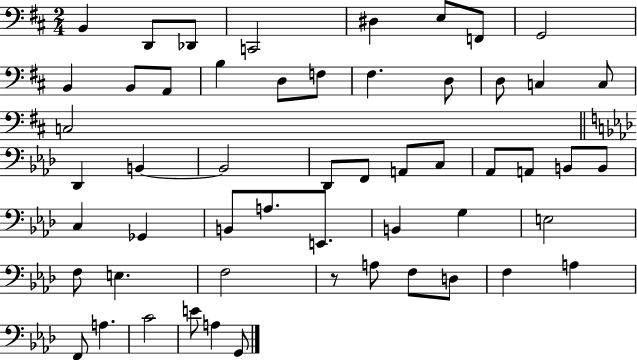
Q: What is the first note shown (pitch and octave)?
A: B2